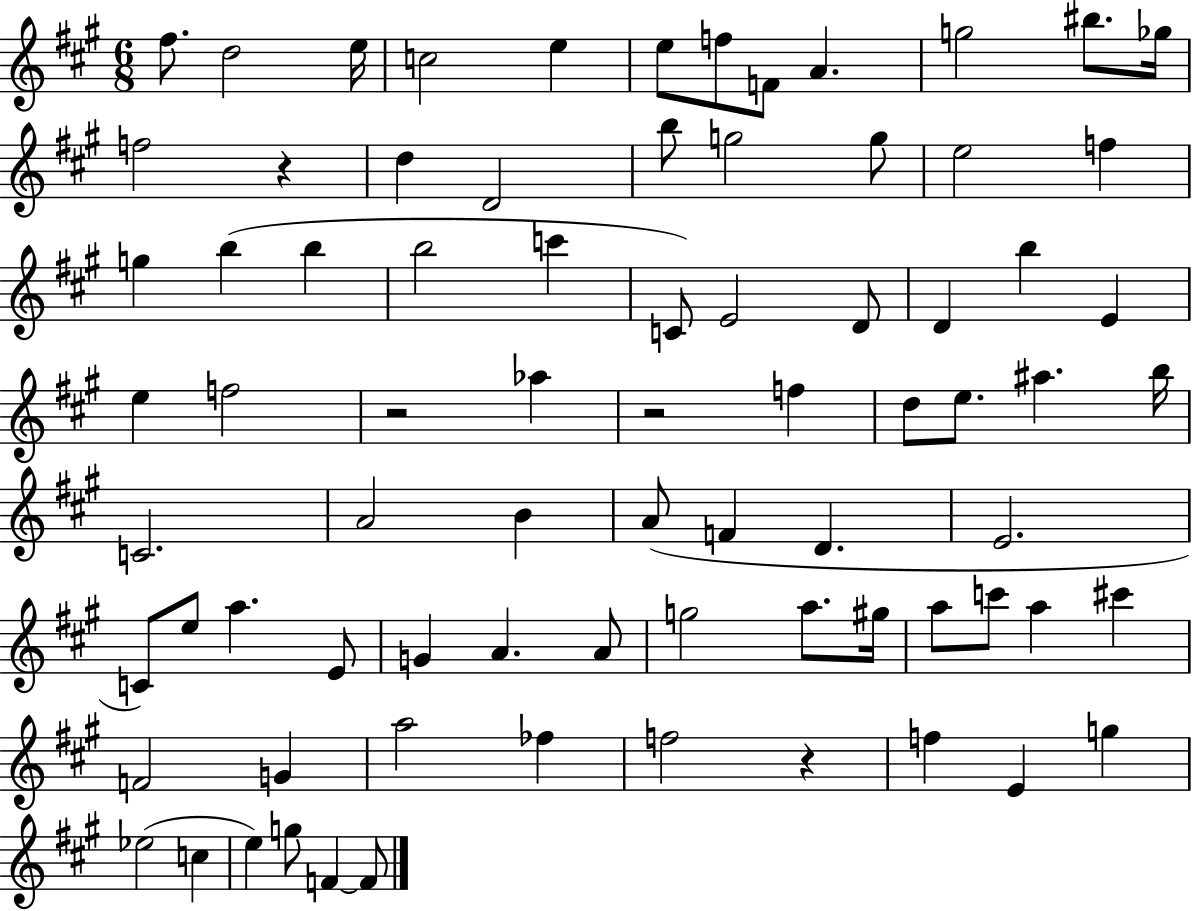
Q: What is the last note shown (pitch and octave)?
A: F4